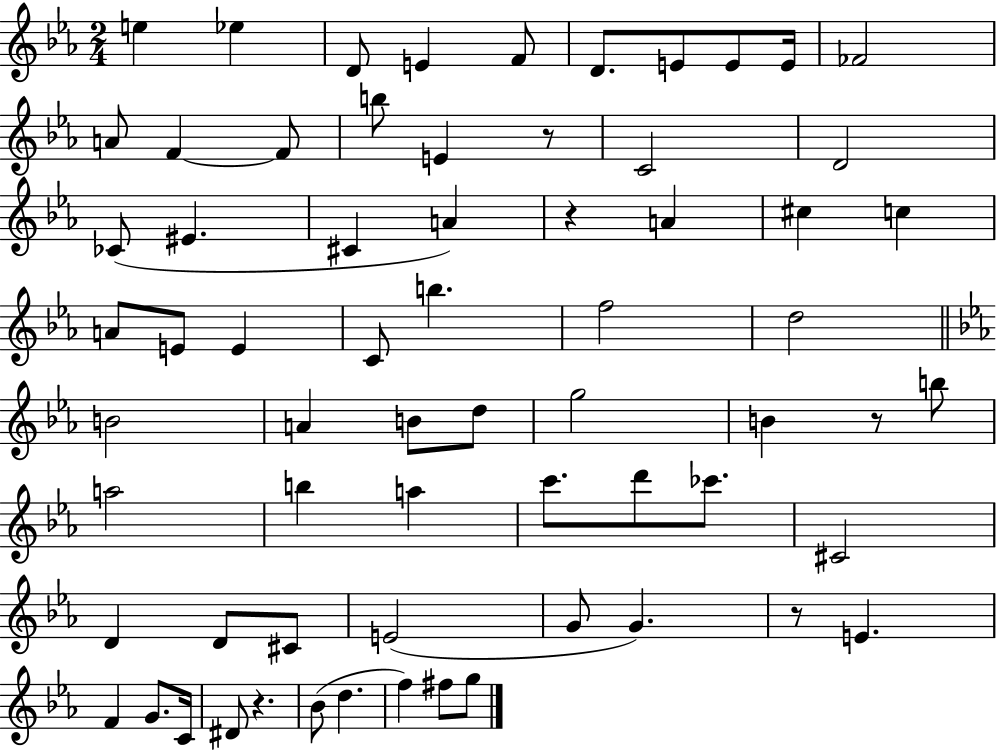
{
  \clef treble
  \numericTimeSignature
  \time 2/4
  \key ees \major
  e''4 ees''4 | d'8 e'4 f'8 | d'8. e'8 e'8 e'16 | fes'2 | \break a'8 f'4~ f'8 | b''8 e'4 r8 | c'2 | d'2 | \break ces'8( eis'4. | cis'4 a'4) | r4 a'4 | cis''4 c''4 | \break a'8 e'8 e'4 | c'8 b''4. | f''2 | d''2 | \break \bar "||" \break \key ees \major b'2 | a'4 b'8 d''8 | g''2 | b'4 r8 b''8 | \break a''2 | b''4 a''4 | c'''8. d'''8 ces'''8. | cis'2 | \break d'4 d'8 cis'8 | e'2( | g'8 g'4.) | r8 e'4. | \break f'4 g'8. c'16 | dis'8 r4. | bes'8( d''4. | f''4) fis''8 g''8 | \break \bar "|."
}